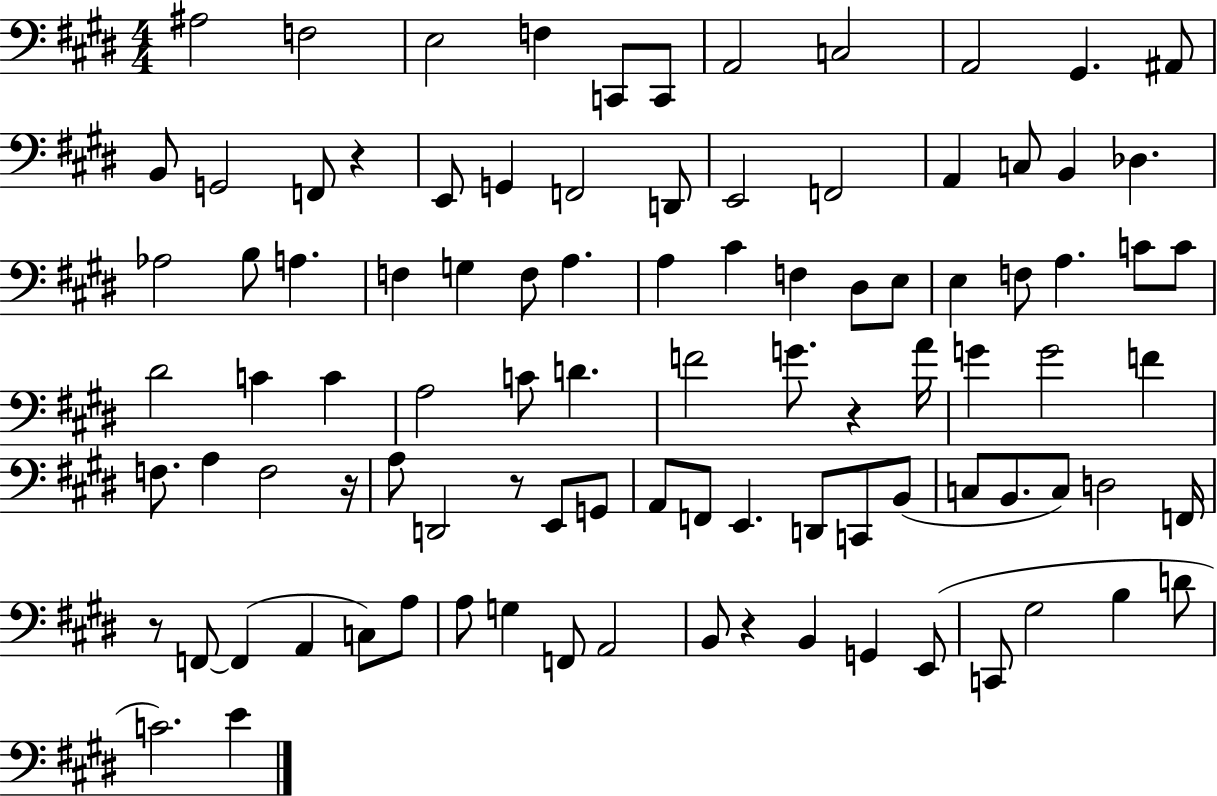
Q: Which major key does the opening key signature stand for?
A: E major